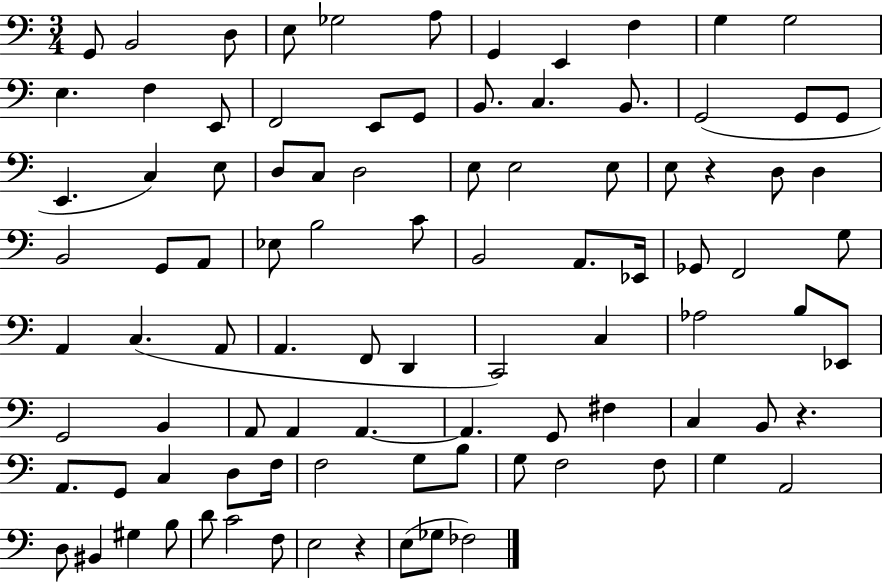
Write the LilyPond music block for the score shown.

{
  \clef bass
  \numericTimeSignature
  \time 3/4
  \key c \major
  g,8 b,2 d8 | e8 ges2 a8 | g,4 e,4 f4 | g4 g2 | \break e4. f4 e,8 | f,2 e,8 g,8 | b,8. c4. b,8. | g,2( g,8 g,8 | \break e,4. c4) e8 | d8 c8 d2 | e8 e2 e8 | e8 r4 d8 d4 | \break b,2 g,8 a,8 | ees8 b2 c'8 | b,2 a,8. ees,16 | ges,8 f,2 g8 | \break a,4 c4.( a,8 | a,4. f,8 d,4 | c,2) c4 | aes2 b8 ees,8 | \break g,2 b,4 | a,8 a,4 a,4.~ | a,4. g,8 fis4 | c4 b,8 r4. | \break a,8. g,8 c4 d8 f16 | f2 g8 b8 | g8 f2 f8 | g4 a,2 | \break d8 bis,4 gis4 b8 | d'8 c'2 f8 | e2 r4 | e8( ges8 fes2) | \break \bar "|."
}